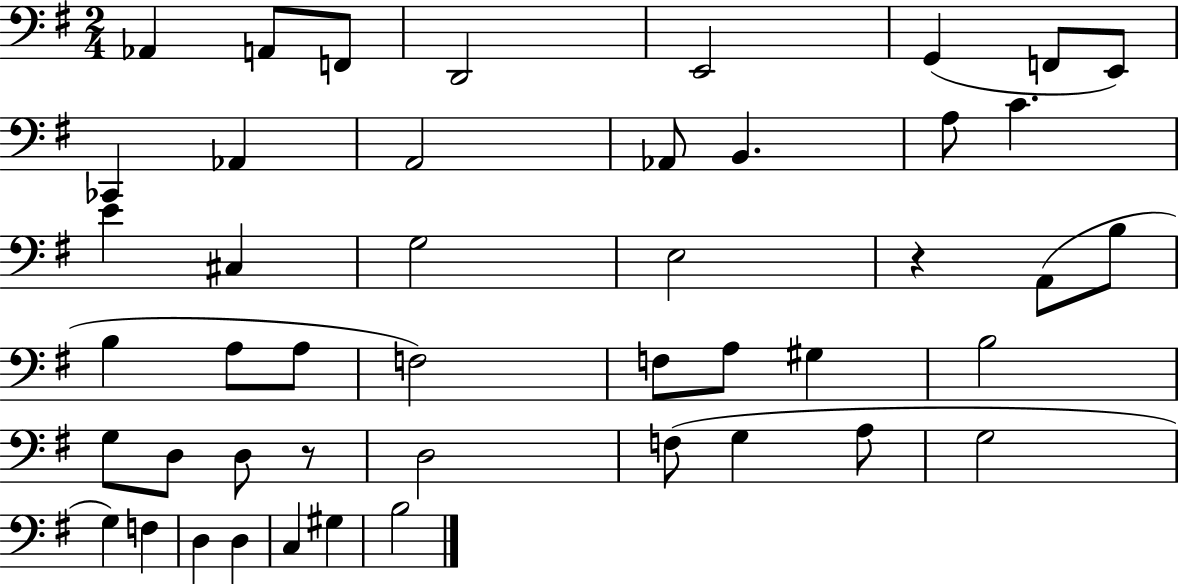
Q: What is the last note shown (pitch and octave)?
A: B3